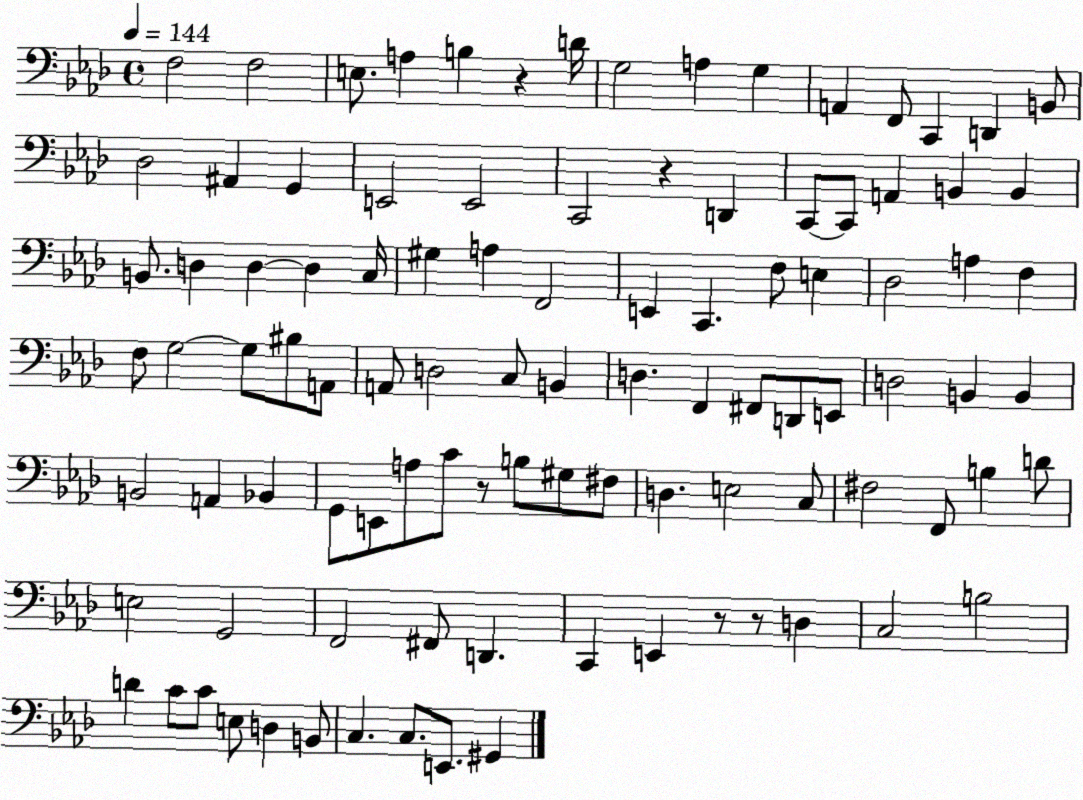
X:1
T:
M:C
L:1/8
Q:1/4=144
K:Ab clef=bass
F,4 F,4 | =E,3/2 =A,2 =B,2 z2 =D/2 | G,4 =A,2 G,2 | =A,,2 F,, C,,2 =D,,2 =B,, |
D,4 ^A,,2 G,,2 | =E,,4 =E,,4 | C,,4 z2 =D,,2 | C,,- C,, =A,,2 =B,,2 =B,,2 |
=B,,3/2 =D,2 =D,2- =D,2 C,/2 | ^G,2 =A,2 F,,4 | =E,,2 C,,3 F, =E,2 | D,4 =A,2 F,2 |
F, G,4- G, ^B, =A,, | =A,, =D,4 C, =B,,2 | =D,3 F,,2 ^F,, =D,, =E,, | =D,4 =B,,2 =B,,2 |
=B,,4 =A,,2 _B,,2 | G,, =E,, =A, C z =B, ^G, ^F, | =D,3 =E,4 C, | ^F,4 =F,, =B,2 =D |
=E,4 G,,4 | F,,4 ^F,, =D,,3 | C,,2 =E,,2 z z =D,2 | C,4 =B,4 |
=D2 C C =E, =D,2 =B,, | C,3 C,3/2 =E,,3/2 ^G,,2 |]